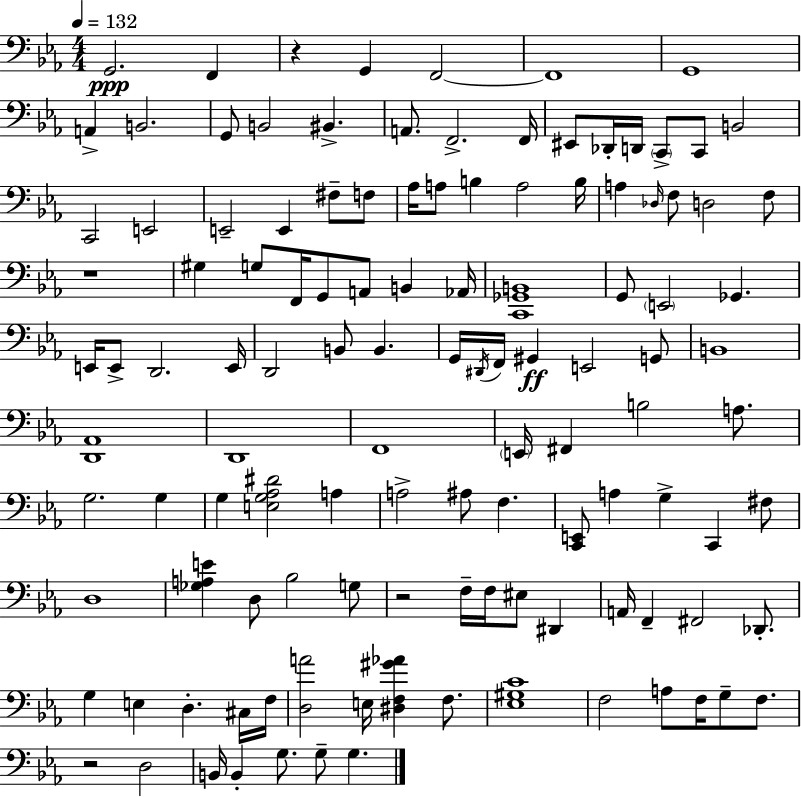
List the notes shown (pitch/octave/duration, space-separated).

G2/h. F2/q R/q G2/q F2/h F2/w G2/w A2/q B2/h. G2/e B2/h B#2/q. A2/e. F2/h. F2/s E#2/e Db2/s D2/s C2/e C2/e B2/h C2/h E2/h E2/h E2/q F#3/e F3/e Ab3/s A3/e B3/q A3/h B3/s A3/q {Db3/s} F3/e D3/h F3/e R/w G#3/q G3/e F2/s G2/e A2/e B2/q Ab2/s [C2,Gb2,B2]/w G2/e E2/h Gb2/q. E2/s E2/e D2/h. E2/s D2/h B2/e B2/q. G2/s {D#2/s} F2/s G#2/q E2/h G2/e B2/w [D2,Ab2]/w D2/w F2/w E2/s F#2/q B3/h A3/e. G3/h. G3/q G3/q [E3,G3,Ab3,D#4]/h A3/q A3/h A#3/e F3/q. [C2,E2]/e A3/q G3/q C2/q F#3/e D3/w [Gb3,A3,E4]/q D3/e Bb3/h G3/e R/h F3/s F3/s E#3/e D#2/q A2/s F2/q F#2/h Db2/e. G3/q E3/q D3/q. C#3/s F3/s [D3,A4]/h E3/s [D#3,F3,G#4,Ab4]/q F3/e. [Eb3,G#3,C4]/w F3/h A3/e F3/s G3/e F3/e. R/h D3/h B2/s B2/q G3/e. G3/e G3/q.